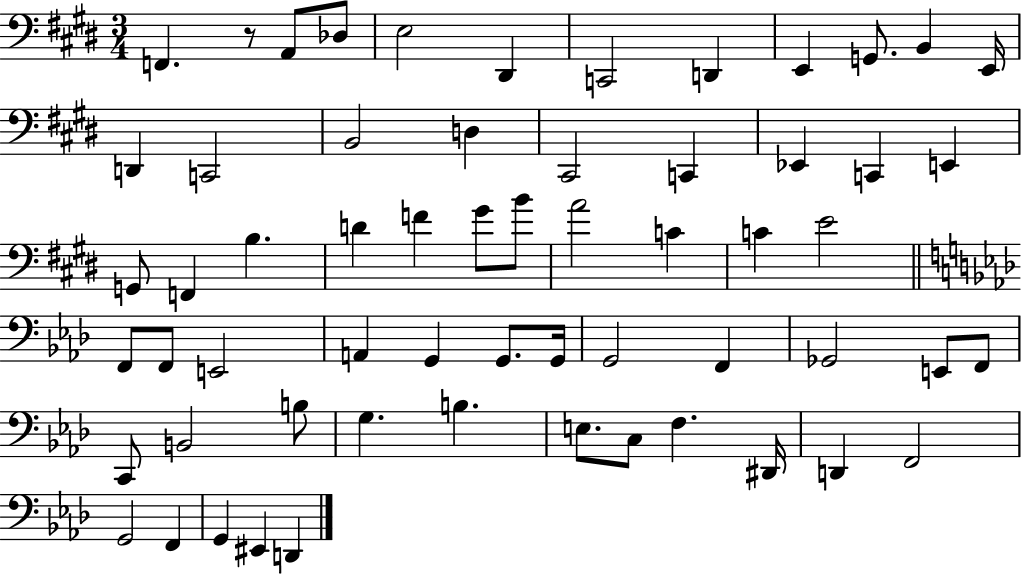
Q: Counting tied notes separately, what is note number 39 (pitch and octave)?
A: G2